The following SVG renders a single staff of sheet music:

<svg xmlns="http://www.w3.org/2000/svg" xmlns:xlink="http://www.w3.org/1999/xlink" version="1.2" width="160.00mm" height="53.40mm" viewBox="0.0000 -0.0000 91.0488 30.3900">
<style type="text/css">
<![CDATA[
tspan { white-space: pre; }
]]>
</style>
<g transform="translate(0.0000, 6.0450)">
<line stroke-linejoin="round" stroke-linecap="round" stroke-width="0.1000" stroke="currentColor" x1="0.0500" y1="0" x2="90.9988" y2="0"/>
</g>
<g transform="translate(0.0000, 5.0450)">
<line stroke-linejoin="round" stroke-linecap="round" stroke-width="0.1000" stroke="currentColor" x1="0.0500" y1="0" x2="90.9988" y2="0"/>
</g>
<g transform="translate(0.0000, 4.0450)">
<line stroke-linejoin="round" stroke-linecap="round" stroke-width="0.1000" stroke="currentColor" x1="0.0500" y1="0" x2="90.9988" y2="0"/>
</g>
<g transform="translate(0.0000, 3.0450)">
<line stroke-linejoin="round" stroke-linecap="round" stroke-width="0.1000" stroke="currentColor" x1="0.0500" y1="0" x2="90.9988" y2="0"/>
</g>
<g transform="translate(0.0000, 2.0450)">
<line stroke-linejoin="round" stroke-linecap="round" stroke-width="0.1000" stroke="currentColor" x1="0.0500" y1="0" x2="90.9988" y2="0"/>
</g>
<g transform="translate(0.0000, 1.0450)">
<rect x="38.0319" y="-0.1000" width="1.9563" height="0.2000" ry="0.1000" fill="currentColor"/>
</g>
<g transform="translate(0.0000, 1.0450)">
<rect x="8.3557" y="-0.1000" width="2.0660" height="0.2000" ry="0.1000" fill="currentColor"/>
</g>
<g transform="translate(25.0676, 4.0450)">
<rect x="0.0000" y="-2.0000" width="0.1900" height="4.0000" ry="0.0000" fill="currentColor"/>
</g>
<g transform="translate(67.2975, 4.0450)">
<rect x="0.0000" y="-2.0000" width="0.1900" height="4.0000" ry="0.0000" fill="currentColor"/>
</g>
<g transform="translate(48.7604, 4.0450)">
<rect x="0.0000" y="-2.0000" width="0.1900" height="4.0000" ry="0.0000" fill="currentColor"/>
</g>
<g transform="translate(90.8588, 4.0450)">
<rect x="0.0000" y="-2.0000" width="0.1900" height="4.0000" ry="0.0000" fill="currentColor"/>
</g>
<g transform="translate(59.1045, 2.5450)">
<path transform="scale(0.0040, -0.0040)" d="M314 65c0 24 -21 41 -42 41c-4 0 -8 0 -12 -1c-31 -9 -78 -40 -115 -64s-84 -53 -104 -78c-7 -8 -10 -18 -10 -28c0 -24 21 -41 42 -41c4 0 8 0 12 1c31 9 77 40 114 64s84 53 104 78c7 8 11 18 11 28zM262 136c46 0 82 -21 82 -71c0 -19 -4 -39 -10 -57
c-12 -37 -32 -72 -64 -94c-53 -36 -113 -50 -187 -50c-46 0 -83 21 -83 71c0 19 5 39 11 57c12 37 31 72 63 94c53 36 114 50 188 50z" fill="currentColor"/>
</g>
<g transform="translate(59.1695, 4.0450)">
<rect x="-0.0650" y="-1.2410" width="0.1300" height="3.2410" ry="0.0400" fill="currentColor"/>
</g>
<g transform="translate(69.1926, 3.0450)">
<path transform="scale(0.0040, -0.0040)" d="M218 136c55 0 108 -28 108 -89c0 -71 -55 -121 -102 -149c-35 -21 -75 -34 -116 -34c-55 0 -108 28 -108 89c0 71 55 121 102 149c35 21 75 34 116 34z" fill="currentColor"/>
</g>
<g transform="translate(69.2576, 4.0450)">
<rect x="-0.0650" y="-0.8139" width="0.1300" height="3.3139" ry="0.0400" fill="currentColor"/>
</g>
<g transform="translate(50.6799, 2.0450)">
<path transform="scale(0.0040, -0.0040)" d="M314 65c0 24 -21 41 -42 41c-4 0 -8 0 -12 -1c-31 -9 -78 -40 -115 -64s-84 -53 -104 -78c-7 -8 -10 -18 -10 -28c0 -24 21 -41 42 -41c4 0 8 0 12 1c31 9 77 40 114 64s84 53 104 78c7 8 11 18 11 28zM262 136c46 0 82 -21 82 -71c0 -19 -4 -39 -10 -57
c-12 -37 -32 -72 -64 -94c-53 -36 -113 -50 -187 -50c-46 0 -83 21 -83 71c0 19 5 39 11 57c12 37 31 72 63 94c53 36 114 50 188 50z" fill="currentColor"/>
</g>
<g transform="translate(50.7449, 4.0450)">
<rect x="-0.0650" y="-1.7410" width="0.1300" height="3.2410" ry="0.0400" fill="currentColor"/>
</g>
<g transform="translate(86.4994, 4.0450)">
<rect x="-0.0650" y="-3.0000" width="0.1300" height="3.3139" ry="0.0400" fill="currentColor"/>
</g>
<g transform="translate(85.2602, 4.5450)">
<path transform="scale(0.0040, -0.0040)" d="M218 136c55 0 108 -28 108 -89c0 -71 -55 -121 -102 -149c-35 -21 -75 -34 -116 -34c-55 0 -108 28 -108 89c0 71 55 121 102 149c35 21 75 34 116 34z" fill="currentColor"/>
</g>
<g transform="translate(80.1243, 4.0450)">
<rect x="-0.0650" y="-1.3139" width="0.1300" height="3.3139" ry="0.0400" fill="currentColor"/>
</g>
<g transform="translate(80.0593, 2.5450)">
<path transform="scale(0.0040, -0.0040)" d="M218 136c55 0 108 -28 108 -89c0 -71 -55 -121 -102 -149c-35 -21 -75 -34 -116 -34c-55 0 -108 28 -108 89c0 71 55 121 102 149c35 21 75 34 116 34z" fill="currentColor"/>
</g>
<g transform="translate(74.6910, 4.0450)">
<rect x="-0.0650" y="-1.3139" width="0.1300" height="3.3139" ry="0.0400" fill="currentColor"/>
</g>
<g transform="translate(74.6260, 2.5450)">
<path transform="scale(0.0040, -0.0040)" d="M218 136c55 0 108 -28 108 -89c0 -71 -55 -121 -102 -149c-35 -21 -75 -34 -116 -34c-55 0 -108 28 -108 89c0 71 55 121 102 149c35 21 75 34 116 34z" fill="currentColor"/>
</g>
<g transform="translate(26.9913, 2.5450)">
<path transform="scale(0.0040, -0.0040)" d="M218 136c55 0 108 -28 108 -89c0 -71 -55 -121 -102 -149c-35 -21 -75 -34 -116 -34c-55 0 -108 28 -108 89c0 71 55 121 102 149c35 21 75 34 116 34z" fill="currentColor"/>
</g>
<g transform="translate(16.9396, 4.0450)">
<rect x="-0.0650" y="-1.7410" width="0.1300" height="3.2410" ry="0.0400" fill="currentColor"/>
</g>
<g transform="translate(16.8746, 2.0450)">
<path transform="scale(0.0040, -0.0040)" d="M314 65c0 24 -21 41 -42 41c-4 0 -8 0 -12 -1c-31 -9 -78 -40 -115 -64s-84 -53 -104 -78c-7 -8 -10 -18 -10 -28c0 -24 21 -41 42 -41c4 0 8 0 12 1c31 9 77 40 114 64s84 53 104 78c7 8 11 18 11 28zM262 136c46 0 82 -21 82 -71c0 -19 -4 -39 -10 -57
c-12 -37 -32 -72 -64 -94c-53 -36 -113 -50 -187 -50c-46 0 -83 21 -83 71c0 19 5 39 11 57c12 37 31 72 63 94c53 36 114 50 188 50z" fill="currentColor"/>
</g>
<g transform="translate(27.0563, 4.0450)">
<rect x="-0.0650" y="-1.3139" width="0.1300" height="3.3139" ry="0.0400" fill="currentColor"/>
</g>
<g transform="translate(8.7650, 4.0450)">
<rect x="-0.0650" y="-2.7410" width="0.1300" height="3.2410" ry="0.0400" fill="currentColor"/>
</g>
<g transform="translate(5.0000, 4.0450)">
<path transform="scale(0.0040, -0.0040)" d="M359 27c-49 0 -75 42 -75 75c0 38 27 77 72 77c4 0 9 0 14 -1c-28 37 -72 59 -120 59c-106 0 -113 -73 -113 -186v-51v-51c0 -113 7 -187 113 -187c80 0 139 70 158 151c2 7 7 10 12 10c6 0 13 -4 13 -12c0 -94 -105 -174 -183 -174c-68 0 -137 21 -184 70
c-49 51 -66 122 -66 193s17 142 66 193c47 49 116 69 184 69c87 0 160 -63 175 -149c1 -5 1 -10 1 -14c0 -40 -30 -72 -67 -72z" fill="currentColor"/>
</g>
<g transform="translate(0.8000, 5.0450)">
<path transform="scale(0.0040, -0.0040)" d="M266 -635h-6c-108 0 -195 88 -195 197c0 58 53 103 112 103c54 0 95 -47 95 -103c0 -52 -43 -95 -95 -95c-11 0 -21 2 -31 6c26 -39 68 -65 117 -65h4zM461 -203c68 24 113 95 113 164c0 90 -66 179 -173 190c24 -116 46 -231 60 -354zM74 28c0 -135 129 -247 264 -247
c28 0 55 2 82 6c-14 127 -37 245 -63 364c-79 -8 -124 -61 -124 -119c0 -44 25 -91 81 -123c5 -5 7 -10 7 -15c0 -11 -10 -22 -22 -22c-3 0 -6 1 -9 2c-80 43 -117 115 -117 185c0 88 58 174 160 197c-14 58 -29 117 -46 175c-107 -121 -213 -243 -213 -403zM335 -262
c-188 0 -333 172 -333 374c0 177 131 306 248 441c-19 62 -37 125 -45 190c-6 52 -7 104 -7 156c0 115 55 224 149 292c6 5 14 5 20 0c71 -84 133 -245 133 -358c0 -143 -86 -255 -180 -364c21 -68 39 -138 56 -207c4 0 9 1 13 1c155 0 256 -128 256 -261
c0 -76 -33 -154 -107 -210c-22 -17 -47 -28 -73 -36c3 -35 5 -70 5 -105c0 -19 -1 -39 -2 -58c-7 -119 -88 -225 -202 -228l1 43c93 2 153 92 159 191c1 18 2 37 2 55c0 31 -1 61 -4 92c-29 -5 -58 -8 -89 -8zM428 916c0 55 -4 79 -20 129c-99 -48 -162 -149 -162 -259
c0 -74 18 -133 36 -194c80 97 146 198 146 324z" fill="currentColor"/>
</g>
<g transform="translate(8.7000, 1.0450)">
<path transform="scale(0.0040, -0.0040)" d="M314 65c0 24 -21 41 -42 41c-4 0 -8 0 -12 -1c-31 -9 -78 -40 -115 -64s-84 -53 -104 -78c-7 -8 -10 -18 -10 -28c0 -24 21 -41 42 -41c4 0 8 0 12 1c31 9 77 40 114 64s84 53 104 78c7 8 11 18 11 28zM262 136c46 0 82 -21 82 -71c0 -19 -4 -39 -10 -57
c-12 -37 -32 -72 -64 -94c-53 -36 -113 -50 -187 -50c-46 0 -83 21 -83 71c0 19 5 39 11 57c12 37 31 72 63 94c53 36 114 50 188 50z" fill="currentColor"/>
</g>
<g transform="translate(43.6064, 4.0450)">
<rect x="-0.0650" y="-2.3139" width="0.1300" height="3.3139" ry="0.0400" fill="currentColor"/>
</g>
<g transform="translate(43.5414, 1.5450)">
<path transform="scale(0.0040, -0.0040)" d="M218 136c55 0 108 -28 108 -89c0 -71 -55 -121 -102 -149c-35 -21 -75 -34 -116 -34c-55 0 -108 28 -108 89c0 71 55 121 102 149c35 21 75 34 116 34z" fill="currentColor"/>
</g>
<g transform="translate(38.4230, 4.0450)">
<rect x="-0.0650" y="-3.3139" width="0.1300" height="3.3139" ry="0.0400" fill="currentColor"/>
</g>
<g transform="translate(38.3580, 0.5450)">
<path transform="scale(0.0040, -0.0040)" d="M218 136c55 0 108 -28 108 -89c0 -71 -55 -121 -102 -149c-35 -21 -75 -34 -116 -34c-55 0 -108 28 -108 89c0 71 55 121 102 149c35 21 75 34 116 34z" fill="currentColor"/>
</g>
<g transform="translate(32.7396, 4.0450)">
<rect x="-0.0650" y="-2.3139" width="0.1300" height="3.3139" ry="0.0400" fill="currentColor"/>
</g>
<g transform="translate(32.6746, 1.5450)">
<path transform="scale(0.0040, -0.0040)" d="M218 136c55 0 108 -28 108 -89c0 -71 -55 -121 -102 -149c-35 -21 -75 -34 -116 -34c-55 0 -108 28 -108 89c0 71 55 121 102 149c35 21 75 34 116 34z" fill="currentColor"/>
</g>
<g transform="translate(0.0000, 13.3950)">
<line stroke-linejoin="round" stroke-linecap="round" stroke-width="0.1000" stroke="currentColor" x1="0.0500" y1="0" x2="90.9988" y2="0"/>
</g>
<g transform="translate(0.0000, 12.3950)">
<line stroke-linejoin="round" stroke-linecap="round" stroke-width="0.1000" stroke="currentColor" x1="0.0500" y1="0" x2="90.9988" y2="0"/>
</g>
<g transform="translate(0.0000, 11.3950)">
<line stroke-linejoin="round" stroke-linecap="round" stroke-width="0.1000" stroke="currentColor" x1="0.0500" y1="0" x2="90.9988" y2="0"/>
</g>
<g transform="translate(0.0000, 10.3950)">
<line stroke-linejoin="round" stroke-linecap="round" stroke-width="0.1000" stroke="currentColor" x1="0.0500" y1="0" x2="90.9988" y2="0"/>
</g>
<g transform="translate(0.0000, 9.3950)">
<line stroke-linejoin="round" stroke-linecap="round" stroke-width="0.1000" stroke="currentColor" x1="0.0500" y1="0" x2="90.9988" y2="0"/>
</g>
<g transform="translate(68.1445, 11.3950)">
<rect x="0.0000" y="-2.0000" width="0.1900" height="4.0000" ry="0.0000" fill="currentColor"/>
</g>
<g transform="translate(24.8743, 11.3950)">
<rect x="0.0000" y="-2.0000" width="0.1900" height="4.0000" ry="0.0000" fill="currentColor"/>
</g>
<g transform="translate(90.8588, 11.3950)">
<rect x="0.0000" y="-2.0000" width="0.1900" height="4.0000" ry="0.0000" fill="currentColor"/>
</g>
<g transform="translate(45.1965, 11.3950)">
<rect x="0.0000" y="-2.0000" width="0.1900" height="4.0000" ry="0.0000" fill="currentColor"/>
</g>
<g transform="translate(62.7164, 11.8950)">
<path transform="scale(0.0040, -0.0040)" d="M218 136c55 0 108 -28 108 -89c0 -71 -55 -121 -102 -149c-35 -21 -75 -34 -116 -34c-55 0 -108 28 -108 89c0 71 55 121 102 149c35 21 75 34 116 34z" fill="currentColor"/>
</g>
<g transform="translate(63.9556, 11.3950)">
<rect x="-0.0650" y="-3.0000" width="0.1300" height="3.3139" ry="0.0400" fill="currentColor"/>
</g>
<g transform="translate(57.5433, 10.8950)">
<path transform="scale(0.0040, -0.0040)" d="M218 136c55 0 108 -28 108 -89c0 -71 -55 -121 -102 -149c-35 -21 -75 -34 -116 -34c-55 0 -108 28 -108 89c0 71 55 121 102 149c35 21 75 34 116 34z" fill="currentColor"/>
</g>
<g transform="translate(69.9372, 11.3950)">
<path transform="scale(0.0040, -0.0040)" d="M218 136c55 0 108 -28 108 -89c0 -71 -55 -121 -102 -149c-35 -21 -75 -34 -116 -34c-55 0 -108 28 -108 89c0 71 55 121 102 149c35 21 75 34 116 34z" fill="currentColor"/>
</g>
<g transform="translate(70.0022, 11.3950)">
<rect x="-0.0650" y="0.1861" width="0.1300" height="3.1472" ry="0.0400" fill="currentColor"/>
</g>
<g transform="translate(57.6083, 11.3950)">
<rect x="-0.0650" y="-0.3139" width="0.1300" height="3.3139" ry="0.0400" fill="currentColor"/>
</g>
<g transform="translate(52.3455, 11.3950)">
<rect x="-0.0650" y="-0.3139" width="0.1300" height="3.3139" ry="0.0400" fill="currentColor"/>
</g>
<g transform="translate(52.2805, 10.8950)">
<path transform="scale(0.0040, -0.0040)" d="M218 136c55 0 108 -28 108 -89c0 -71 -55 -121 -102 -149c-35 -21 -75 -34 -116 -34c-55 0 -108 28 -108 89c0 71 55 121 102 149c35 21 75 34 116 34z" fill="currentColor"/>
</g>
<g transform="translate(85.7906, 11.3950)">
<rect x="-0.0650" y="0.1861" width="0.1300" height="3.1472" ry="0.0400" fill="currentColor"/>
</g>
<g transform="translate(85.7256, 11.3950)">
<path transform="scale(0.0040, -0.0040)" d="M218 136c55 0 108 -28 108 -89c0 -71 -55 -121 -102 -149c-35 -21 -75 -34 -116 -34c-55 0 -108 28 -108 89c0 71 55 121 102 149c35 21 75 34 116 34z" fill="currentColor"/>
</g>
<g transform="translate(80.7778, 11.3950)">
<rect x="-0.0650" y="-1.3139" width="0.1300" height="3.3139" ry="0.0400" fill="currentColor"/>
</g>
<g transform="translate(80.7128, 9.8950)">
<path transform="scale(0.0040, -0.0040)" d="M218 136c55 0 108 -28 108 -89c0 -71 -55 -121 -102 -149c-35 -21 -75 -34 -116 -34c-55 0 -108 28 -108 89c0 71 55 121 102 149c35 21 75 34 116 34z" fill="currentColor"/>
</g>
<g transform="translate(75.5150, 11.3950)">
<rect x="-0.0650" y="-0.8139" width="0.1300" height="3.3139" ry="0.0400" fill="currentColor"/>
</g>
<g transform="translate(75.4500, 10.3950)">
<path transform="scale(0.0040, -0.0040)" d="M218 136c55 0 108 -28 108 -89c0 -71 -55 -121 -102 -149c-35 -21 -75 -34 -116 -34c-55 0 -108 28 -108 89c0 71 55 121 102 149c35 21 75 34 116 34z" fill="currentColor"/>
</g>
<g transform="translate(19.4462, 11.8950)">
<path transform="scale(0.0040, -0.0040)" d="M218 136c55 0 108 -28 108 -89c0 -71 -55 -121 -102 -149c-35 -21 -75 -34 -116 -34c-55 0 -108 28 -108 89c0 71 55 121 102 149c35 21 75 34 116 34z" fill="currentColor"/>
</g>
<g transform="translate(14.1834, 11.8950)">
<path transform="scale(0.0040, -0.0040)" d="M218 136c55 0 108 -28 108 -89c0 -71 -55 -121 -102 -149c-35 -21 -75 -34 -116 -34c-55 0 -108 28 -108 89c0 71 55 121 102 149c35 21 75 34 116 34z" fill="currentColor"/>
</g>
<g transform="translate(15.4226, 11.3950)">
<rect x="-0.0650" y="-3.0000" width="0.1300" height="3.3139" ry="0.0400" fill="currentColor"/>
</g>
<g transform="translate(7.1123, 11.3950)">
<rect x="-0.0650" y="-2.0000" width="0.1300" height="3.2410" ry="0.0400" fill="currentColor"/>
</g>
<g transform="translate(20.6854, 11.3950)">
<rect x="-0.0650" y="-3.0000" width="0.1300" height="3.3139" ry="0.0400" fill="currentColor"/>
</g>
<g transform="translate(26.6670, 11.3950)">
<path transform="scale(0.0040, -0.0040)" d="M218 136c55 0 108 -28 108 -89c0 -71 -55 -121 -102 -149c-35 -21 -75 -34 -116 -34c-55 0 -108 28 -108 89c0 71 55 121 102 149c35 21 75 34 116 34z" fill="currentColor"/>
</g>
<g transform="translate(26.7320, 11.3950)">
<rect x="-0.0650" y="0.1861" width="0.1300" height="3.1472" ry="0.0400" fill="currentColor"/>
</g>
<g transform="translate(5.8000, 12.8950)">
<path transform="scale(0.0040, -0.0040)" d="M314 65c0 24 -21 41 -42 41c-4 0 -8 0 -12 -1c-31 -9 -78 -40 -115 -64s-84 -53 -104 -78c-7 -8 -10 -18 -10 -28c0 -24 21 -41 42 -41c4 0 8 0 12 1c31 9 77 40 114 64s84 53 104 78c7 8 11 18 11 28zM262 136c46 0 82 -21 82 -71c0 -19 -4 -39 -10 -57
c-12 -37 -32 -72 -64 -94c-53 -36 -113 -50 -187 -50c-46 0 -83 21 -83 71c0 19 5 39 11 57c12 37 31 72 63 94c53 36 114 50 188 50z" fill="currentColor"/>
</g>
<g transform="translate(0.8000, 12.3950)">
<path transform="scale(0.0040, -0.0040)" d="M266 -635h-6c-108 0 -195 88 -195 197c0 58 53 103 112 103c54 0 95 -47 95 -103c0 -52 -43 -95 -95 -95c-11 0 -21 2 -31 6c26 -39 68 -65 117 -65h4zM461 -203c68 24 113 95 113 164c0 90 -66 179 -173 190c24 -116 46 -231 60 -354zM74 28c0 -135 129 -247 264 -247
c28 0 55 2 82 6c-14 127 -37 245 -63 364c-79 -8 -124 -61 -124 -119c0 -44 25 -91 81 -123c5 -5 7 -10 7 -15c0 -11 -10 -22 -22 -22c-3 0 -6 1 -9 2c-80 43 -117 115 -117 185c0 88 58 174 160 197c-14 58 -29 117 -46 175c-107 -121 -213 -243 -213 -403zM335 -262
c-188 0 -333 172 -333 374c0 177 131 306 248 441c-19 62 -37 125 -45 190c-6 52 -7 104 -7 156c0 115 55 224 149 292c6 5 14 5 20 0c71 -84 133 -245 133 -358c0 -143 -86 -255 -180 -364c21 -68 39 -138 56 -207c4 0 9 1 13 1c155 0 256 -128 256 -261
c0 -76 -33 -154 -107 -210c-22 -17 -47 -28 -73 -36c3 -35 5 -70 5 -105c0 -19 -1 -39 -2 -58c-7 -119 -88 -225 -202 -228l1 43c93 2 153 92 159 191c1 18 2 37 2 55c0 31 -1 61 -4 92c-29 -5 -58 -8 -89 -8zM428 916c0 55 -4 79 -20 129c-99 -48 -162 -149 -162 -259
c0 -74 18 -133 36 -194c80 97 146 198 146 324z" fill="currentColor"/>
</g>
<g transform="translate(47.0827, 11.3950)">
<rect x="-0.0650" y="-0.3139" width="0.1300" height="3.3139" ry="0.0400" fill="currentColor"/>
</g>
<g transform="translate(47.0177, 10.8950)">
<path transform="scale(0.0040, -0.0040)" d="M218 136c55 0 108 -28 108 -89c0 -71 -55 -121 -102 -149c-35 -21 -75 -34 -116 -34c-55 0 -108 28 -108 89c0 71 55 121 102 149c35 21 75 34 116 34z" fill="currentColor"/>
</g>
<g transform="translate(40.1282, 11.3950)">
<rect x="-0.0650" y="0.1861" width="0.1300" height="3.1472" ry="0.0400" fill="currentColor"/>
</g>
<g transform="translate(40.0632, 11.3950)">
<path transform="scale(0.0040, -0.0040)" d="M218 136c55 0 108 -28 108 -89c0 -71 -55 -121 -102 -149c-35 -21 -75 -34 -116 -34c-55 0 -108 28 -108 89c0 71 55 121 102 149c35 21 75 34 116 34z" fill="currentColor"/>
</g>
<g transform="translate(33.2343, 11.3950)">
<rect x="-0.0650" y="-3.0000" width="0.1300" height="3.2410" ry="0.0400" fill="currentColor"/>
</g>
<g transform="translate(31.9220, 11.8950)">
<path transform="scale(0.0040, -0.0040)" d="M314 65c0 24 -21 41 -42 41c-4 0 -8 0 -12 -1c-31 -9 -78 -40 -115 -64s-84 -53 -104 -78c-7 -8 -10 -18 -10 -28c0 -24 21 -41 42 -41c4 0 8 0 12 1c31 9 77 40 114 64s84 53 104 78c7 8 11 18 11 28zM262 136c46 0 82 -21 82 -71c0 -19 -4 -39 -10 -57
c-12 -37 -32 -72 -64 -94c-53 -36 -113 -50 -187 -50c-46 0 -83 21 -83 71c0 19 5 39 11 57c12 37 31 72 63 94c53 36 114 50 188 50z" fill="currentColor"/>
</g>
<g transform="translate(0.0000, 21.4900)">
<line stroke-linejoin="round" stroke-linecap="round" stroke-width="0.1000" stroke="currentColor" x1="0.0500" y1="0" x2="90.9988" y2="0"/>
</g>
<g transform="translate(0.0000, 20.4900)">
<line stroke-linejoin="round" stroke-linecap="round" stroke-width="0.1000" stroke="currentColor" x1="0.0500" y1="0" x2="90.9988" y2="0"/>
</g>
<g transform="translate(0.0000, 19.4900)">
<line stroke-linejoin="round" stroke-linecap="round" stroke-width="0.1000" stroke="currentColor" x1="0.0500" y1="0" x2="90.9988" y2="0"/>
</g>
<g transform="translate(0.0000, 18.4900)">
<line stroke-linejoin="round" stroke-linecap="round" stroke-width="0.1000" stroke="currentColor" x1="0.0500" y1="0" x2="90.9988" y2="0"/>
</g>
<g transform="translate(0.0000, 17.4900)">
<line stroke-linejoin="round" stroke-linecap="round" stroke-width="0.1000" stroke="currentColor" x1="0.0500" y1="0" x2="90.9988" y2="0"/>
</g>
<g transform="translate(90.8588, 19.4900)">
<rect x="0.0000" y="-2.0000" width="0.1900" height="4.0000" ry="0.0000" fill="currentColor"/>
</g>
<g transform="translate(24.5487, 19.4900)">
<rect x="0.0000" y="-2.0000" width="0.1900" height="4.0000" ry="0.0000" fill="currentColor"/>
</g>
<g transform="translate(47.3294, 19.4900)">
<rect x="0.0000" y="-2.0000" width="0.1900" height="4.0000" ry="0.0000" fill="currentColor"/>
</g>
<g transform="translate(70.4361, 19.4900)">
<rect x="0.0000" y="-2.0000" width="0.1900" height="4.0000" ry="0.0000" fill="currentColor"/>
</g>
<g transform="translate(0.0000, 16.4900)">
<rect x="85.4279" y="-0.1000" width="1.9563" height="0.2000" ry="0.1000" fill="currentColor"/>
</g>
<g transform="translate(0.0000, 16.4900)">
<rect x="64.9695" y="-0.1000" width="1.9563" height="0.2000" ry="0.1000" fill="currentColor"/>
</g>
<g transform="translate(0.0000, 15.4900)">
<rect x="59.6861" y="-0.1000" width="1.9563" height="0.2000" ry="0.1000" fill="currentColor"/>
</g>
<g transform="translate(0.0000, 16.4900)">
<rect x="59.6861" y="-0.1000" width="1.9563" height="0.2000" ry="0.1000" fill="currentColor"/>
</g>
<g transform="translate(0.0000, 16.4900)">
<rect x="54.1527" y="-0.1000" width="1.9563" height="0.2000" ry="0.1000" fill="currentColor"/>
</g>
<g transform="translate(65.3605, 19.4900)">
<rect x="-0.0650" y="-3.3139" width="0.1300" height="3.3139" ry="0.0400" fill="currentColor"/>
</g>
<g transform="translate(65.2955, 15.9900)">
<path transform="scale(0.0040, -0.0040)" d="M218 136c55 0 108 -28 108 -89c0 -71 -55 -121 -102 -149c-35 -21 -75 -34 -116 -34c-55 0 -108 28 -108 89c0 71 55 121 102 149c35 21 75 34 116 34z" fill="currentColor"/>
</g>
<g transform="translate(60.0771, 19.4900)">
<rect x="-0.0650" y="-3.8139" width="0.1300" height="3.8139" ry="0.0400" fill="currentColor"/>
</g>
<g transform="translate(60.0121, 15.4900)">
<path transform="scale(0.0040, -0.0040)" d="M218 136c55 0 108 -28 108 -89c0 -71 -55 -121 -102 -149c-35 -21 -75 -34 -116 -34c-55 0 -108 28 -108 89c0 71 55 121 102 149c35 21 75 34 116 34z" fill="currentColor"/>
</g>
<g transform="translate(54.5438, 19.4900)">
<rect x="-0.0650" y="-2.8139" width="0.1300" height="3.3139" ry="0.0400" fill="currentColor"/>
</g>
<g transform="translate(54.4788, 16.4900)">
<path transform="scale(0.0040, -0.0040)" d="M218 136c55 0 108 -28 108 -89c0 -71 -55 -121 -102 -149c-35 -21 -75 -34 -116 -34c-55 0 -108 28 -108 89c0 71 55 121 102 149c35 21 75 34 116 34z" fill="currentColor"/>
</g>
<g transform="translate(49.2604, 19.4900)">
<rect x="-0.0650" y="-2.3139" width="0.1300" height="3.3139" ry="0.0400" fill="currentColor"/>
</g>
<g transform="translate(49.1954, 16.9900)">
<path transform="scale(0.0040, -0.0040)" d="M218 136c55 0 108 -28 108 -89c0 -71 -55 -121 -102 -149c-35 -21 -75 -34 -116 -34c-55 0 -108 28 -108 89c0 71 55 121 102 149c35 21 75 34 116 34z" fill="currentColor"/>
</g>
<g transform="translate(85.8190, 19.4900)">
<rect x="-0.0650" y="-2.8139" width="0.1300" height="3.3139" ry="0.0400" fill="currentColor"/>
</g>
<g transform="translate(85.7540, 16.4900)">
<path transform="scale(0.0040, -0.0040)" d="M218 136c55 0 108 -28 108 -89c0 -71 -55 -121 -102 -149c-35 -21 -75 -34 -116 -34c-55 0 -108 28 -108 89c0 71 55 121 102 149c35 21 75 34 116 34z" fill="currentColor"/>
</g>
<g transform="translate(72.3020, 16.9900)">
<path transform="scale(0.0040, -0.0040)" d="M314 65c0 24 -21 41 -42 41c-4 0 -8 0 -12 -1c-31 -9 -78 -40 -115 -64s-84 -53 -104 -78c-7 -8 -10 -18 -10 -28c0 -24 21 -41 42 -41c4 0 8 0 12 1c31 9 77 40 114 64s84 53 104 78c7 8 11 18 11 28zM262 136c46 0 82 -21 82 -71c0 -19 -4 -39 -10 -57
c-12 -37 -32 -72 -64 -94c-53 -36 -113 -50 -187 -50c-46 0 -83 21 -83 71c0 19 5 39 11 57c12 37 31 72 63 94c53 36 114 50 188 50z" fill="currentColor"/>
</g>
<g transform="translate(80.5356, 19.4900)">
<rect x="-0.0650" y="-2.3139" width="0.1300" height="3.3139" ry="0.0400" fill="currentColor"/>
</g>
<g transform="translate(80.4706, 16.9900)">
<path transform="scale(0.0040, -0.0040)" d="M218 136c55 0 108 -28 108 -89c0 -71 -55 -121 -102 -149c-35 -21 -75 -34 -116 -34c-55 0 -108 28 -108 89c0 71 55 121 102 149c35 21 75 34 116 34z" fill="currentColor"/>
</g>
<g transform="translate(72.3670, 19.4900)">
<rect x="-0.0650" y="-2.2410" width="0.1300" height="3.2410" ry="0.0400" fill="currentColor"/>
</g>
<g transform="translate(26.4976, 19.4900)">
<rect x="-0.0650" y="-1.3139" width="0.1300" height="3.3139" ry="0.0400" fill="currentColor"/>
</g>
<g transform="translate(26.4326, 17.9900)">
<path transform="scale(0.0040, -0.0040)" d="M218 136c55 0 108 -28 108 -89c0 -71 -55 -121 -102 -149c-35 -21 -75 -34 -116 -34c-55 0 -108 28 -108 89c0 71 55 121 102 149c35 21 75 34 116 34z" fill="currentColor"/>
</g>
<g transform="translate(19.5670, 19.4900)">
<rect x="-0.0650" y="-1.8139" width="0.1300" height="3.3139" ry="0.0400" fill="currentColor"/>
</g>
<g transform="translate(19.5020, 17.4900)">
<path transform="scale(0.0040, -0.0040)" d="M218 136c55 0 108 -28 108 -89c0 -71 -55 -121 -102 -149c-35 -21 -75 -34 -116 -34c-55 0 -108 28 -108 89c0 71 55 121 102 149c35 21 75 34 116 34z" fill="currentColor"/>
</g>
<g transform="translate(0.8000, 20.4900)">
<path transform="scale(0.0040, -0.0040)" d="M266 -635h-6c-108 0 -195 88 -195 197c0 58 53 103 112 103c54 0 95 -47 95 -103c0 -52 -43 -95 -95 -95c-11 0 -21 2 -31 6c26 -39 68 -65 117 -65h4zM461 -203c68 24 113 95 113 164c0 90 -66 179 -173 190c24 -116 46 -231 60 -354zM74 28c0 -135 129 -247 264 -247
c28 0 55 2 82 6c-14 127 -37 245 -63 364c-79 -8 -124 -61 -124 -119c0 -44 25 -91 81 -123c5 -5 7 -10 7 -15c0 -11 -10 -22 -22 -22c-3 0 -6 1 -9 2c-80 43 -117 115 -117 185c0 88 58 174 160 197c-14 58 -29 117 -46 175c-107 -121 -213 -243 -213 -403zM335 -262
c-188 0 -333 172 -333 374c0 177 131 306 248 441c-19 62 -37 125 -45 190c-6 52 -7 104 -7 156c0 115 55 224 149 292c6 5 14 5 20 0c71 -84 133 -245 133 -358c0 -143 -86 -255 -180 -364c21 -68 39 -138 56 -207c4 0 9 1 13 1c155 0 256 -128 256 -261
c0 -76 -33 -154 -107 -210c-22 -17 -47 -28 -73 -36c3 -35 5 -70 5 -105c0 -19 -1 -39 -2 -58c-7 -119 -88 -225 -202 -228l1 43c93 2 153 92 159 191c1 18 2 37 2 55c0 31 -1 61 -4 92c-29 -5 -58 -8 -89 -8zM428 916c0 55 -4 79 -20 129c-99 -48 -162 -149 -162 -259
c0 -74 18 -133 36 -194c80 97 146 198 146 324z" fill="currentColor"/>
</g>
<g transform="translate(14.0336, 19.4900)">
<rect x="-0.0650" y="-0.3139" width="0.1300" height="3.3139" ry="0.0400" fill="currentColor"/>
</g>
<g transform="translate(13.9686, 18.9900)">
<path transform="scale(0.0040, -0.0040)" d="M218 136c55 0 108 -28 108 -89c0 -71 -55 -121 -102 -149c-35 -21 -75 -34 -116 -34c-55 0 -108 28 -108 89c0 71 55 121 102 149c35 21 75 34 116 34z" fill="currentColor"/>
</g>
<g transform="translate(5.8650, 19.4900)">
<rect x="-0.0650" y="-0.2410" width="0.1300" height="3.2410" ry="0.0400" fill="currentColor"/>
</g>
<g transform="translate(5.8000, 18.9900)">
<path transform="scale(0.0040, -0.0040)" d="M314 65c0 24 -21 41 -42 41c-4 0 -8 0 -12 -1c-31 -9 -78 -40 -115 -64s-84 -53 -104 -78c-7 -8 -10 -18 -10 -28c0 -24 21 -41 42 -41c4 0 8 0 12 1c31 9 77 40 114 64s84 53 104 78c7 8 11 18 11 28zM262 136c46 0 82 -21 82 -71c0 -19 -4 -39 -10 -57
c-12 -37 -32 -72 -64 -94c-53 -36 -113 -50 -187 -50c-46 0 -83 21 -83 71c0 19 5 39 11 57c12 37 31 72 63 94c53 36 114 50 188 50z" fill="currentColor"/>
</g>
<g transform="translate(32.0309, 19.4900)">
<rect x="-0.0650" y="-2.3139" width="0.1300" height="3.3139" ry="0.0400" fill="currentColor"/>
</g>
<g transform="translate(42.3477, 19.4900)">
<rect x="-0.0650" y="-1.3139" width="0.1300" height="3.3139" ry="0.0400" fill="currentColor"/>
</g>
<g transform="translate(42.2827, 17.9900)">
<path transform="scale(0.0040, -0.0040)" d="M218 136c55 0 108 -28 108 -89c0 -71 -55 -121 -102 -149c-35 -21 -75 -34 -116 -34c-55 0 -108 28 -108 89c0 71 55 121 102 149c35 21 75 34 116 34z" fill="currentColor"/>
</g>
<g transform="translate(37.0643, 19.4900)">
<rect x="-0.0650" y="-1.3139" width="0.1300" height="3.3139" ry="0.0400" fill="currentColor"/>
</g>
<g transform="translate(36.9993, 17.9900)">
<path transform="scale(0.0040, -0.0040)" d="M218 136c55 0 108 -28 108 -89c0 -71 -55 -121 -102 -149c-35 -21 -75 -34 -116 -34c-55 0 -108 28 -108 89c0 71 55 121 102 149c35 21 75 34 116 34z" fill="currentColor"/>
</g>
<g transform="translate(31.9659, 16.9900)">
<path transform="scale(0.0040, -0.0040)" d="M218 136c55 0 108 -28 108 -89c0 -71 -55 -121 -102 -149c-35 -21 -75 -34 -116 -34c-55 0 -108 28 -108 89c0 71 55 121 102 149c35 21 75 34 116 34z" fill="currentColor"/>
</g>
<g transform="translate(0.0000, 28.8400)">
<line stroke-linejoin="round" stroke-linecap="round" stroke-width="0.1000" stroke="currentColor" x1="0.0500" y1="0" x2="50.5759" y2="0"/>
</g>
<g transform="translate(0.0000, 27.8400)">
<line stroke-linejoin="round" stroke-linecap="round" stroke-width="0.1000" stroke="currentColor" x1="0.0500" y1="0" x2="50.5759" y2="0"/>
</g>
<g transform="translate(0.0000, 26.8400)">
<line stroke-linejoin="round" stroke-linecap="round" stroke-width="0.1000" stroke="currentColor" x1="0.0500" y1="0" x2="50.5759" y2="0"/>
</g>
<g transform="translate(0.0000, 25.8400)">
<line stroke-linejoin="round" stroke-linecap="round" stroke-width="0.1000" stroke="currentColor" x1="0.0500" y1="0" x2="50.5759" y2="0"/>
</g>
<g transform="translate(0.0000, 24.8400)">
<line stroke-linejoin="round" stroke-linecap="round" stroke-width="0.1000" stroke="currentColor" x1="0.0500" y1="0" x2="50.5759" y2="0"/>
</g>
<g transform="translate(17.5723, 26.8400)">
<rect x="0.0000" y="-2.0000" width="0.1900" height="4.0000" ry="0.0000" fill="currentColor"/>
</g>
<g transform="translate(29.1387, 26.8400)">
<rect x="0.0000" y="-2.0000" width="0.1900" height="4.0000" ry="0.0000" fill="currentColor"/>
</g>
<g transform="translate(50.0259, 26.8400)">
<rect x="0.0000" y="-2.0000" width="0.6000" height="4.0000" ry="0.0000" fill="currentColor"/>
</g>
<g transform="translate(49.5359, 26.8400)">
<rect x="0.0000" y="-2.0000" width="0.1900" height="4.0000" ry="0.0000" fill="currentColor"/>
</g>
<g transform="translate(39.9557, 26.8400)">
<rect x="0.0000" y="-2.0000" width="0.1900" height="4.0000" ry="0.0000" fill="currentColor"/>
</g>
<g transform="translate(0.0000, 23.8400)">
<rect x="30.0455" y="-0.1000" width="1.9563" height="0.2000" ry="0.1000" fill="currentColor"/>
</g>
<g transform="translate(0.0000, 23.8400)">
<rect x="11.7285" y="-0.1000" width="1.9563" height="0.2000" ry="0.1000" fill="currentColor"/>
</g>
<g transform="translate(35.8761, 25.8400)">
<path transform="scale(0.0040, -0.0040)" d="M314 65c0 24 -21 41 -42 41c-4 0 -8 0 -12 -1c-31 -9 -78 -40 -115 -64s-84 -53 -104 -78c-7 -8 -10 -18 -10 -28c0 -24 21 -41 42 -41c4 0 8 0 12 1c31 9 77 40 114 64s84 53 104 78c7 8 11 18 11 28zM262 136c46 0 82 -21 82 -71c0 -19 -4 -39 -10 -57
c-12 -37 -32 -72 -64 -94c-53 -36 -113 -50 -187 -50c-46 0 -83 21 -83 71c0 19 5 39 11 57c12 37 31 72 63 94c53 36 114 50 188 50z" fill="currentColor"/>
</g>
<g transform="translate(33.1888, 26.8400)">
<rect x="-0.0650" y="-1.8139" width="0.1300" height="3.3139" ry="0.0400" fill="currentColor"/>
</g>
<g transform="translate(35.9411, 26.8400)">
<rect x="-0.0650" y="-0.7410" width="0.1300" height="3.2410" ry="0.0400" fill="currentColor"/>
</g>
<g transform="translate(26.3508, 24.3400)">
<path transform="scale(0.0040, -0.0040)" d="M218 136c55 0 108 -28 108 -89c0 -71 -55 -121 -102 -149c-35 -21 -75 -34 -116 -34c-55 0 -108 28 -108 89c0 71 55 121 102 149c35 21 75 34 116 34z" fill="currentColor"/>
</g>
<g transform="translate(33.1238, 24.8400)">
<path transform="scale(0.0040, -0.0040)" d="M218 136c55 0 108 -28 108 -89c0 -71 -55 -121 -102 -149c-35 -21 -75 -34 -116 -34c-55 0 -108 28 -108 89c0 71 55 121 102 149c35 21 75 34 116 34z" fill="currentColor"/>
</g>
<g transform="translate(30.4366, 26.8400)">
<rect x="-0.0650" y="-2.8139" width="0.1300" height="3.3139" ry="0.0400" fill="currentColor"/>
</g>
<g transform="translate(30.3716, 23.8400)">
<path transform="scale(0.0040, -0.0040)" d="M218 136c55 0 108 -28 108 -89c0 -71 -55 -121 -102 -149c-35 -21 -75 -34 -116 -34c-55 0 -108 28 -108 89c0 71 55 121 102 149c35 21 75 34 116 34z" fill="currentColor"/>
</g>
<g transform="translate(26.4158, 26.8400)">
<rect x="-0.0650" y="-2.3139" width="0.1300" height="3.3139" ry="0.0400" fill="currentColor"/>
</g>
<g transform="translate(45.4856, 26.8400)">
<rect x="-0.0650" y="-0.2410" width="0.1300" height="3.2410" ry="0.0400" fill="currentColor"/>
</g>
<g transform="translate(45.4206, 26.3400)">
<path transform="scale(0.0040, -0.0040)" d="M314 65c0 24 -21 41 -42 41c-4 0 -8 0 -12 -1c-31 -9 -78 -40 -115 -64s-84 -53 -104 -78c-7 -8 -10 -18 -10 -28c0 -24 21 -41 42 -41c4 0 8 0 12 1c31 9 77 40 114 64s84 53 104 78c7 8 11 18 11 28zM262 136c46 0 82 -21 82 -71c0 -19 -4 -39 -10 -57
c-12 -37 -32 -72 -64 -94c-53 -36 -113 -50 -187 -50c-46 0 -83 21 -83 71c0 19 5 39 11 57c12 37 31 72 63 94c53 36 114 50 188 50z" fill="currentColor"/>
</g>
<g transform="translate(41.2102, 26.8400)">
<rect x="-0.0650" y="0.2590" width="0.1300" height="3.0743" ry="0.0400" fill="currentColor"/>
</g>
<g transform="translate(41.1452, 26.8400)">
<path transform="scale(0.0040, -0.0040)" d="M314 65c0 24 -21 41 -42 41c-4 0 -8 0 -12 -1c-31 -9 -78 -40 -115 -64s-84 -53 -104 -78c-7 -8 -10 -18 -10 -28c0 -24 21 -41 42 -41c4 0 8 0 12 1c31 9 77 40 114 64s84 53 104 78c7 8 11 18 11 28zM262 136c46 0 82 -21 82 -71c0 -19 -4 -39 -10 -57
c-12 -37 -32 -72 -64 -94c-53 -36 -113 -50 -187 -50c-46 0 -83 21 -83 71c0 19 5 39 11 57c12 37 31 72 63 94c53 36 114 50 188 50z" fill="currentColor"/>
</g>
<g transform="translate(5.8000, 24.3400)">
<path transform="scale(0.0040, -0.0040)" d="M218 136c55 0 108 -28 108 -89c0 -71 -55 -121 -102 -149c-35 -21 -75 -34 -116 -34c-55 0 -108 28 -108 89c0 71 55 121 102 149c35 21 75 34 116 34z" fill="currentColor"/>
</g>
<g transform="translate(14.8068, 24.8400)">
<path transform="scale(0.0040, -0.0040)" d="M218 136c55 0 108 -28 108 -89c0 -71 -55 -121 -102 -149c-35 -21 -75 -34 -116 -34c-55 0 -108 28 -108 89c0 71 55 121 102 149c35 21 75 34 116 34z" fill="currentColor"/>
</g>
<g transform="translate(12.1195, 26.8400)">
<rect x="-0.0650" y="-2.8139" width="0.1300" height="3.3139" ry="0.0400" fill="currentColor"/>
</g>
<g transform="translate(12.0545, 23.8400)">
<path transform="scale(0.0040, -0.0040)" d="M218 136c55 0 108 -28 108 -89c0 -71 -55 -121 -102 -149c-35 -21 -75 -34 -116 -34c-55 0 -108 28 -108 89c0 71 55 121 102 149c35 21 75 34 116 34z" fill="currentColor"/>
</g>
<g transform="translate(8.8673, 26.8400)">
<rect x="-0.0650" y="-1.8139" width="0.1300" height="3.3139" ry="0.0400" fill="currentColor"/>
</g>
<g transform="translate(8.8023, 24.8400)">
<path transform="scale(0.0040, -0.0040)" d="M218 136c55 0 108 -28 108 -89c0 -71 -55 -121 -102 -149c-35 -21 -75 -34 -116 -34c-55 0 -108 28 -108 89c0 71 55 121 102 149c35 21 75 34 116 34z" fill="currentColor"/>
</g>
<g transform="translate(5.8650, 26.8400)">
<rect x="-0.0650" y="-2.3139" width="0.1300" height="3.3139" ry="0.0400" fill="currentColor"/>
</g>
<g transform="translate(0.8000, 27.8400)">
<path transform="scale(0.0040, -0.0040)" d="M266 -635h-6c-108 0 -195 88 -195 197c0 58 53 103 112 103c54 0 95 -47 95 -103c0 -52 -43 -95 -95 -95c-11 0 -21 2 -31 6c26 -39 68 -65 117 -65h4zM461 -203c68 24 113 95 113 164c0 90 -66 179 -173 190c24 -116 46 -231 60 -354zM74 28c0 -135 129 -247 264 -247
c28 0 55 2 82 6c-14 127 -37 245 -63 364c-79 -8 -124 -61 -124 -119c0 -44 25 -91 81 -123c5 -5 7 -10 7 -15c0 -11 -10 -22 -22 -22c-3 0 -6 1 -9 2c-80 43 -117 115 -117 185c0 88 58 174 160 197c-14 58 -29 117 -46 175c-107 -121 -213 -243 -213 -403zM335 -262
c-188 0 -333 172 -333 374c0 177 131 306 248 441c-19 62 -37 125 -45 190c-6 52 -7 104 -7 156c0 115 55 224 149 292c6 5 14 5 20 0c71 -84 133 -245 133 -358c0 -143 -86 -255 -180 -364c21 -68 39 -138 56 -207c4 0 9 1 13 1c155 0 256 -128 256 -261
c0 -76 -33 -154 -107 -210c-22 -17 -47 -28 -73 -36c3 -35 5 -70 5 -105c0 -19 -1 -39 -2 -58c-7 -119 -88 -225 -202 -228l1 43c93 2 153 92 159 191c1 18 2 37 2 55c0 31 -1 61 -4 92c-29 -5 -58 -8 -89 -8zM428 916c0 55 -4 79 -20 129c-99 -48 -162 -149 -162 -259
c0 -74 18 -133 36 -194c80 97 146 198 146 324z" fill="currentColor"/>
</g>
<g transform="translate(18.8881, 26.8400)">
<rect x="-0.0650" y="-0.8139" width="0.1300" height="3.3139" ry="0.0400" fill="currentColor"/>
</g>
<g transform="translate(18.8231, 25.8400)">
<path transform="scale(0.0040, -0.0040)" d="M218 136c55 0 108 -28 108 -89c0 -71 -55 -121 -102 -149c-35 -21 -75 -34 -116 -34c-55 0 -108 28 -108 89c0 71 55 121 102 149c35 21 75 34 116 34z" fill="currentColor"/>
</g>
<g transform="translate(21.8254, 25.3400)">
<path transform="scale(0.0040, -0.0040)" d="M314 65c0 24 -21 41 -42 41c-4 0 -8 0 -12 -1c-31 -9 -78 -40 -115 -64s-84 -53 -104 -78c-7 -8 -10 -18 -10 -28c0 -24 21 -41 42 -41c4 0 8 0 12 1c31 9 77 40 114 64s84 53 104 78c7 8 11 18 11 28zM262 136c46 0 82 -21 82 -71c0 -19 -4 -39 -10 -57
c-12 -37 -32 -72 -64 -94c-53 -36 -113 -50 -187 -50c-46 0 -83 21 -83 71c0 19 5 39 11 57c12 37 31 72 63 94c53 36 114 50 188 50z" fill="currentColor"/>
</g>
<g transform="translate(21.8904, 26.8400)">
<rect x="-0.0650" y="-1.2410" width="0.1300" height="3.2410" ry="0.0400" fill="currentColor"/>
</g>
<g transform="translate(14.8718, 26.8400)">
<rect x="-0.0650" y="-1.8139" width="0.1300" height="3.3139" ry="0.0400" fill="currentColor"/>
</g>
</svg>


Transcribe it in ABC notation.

X:1
T:
M:C
L:1/8
K:C
a4 f4 | e2 g2 b2 g2 | f4 e4 | d2 e2 e2 A2 |
F4 A2 A2 | B2 A4 B2 | c2 c2 c2 A2 | B2 d2 e2 B2 |
c4 c2 f2 | e2 g2 e2 e2 | g2 a2 c'2 b2 | g4 g2 a2 |
g2 f2 a2 f2 | d2 e4 g2 | a2 f2 d4 | B4 c4 |]